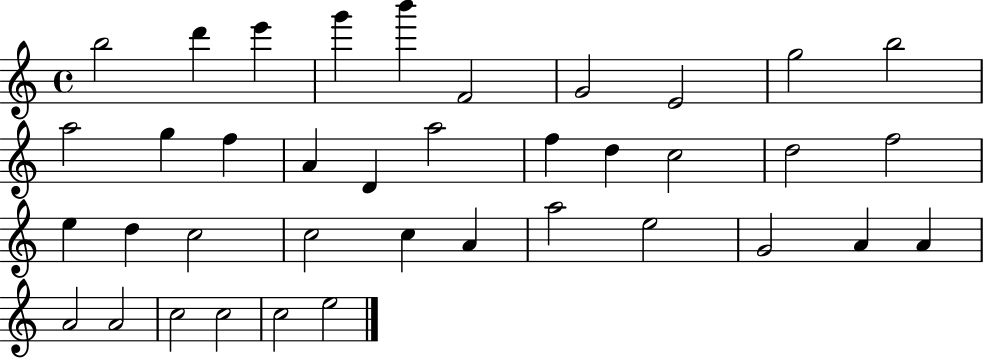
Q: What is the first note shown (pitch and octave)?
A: B5